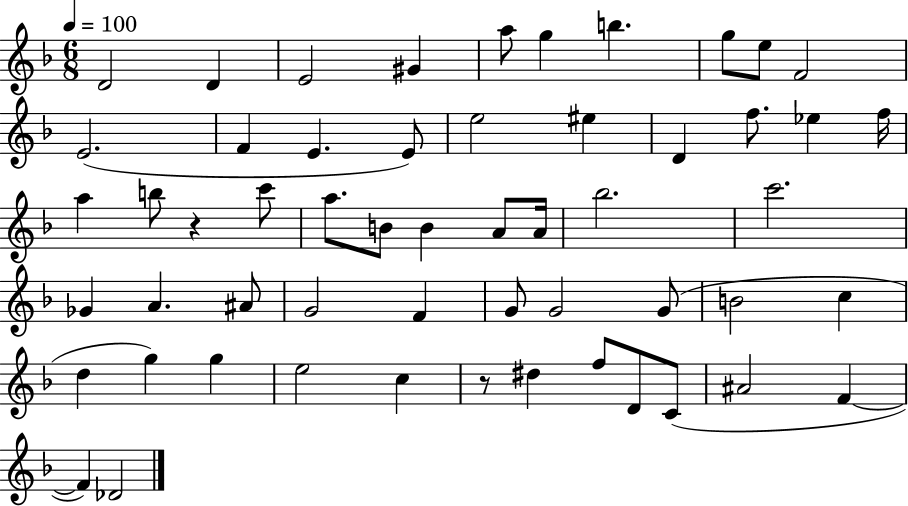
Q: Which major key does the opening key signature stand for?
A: F major